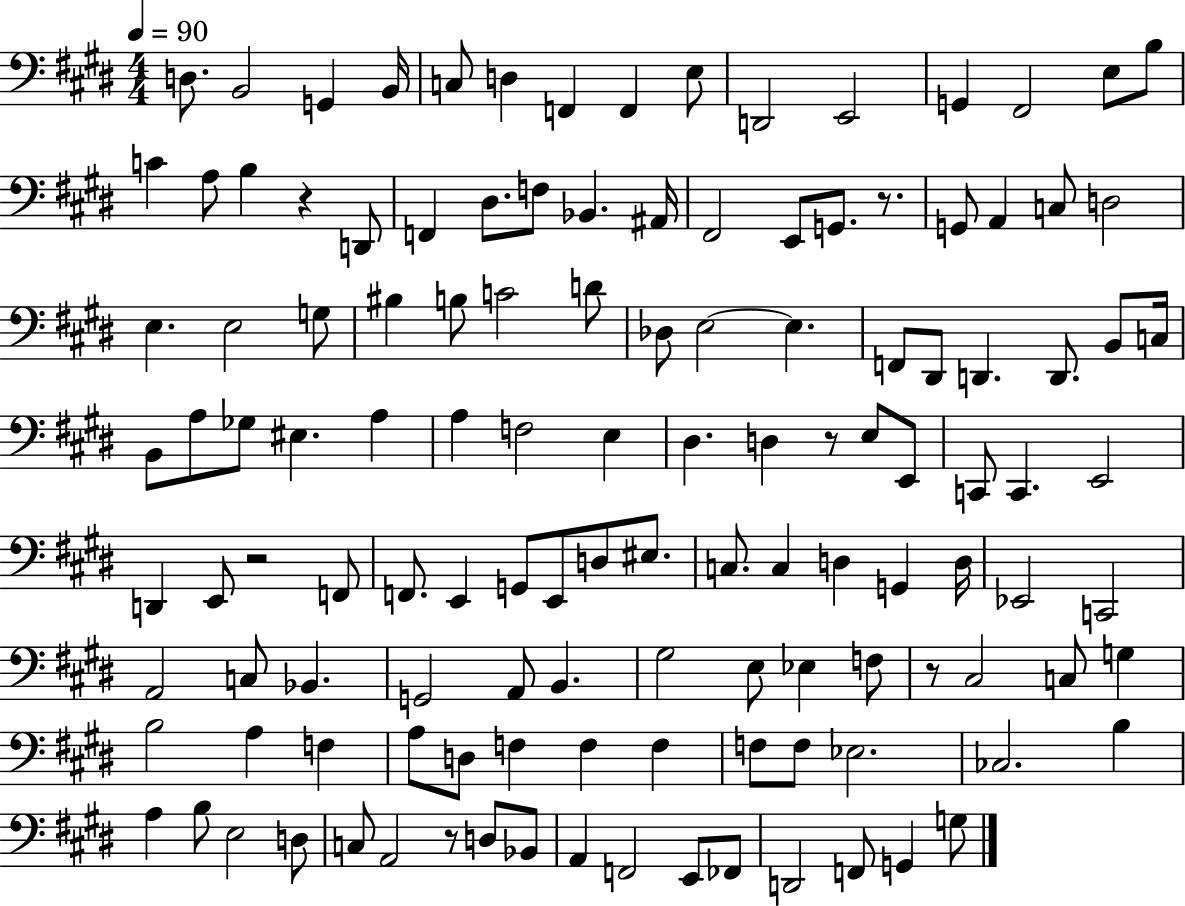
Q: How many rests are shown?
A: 6